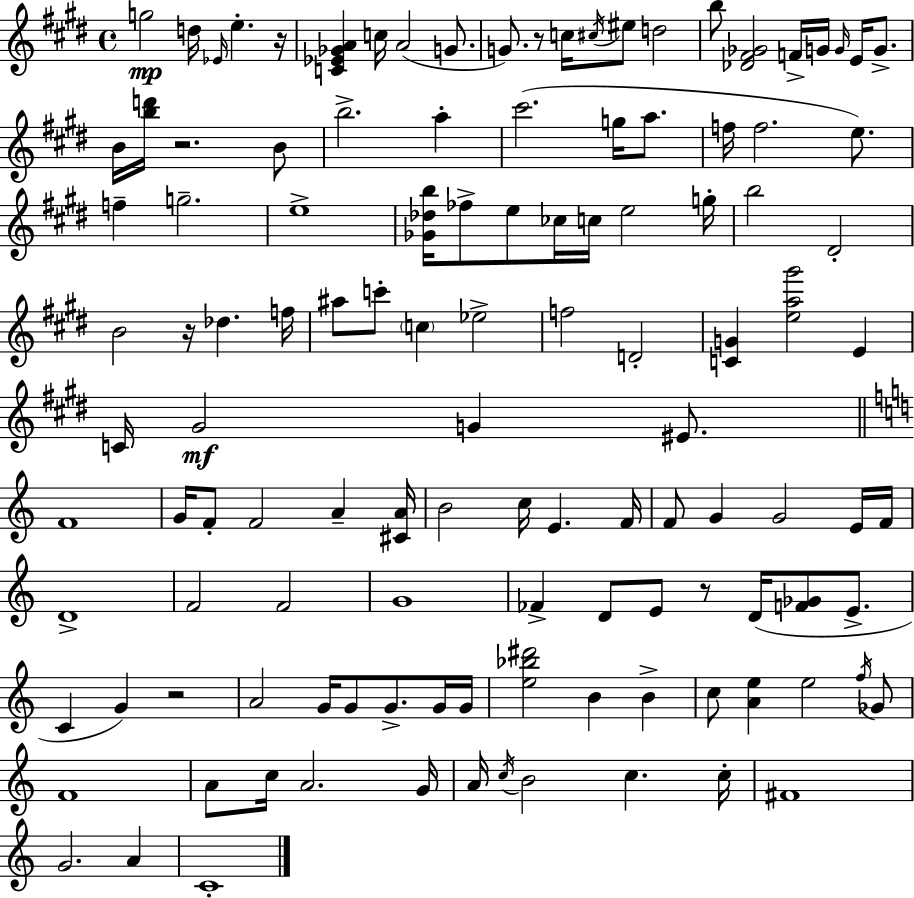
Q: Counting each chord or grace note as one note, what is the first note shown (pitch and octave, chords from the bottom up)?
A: G5